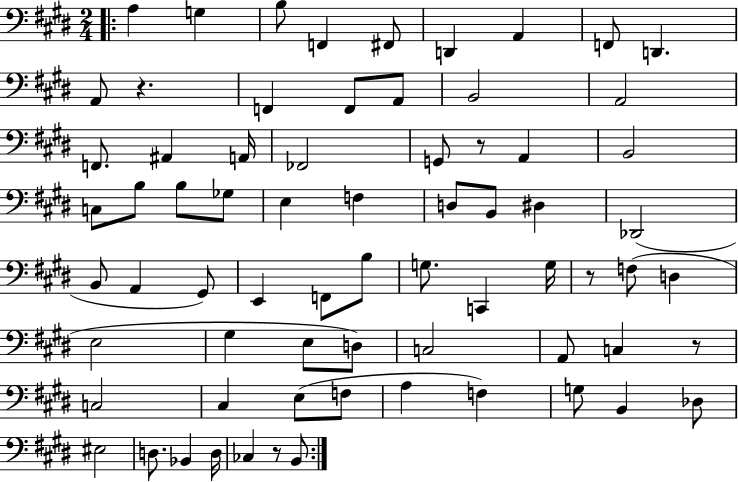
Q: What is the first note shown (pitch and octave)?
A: A3